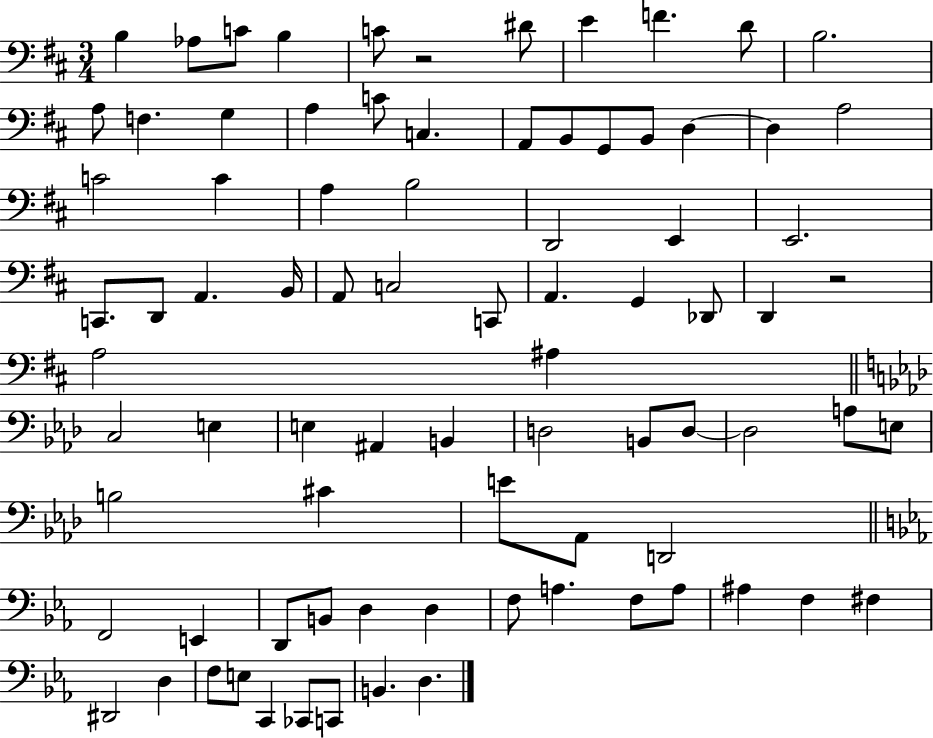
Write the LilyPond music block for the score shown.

{
  \clef bass
  \numericTimeSignature
  \time 3/4
  \key d \major
  b4 aes8 c'8 b4 | c'8 r2 dis'8 | e'4 f'4. d'8 | b2. | \break a8 f4. g4 | a4 c'8 c4. | a,8 b,8 g,8 b,8 d4~ | d4 a2 | \break c'2 c'4 | a4 b2 | d,2 e,4 | e,2. | \break c,8. d,8 a,4. b,16 | a,8 c2 c,8 | a,4. g,4 des,8 | d,4 r2 | \break a2 ais4 | \bar "||" \break \key f \minor c2 e4 | e4 ais,4 b,4 | d2 b,8 d8~ | d2 a8 e8 | \break b2 cis'4 | e'8 aes,8 d,2 | \bar "||" \break \key c \minor f,2 e,4 | d,8 b,8 d4 d4 | f8 a4. f8 a8 | ais4 f4 fis4 | \break dis,2 d4 | f8 e8 c,4 ces,8 c,8 | b,4. d4. | \bar "|."
}